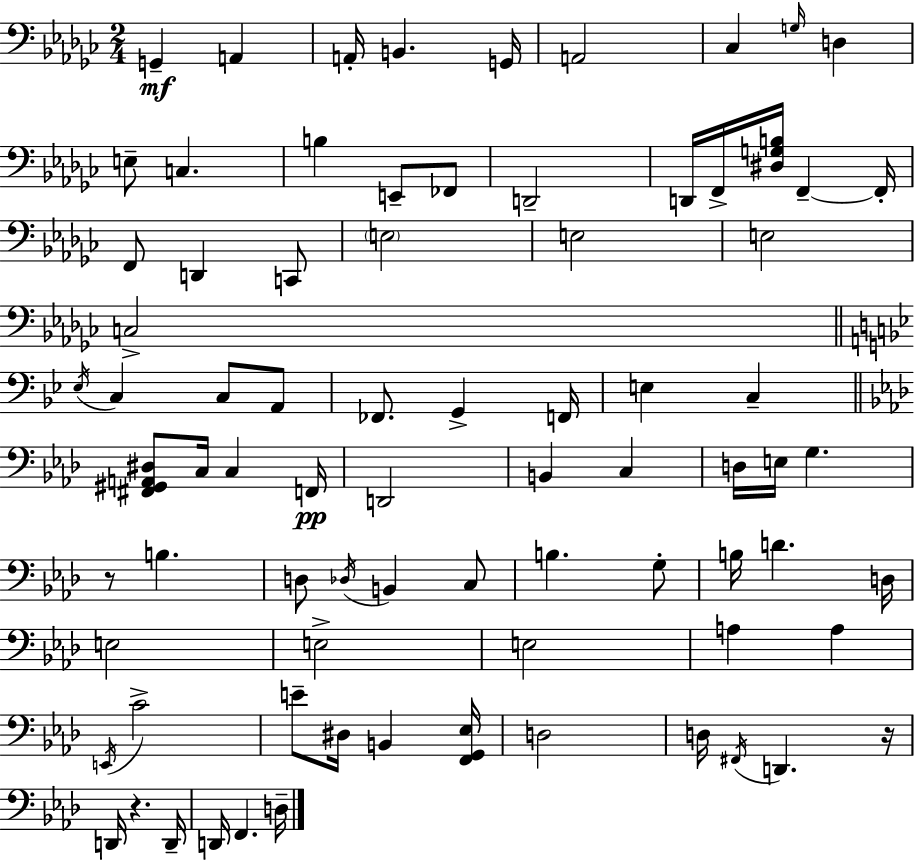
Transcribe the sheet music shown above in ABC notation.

X:1
T:
M:2/4
L:1/8
K:Ebm clef=bass
!mf!!tenuto!=G,,2 =A,,2 | .=A,,/2 =B,,3 =G,,/2 | =A,,4 | C,2 {=G,/2} =D,2 |
!tenuto!=E, =C,3 | =B,2 !tenuto!=E,, _F,, | !tenuto!=D,,4 | =D,,/2 !accent!F,,/2 [^D,=G,=B,]/2 !tenuto!F,,2- .F,,/2 |
F,, =D,,2 =C,, | =E,4 | =E,4 | =E,4 |
!accent!=C,4 ||
K:Bb clef=bass
{/E,/2} C,2 C, A,, | _F,,3/2 !accent!G,,2 =F,,/2 | =E,2 !tenuto!C,2 ||
K:Ab clef=bass
[^F,,^G,,=A,,^D,] C,/2 C,2 !pp!=F,,/2 | =D,,4 | =B,,2 C,2 | =D,/2 =E,/2 G,3 |
z =B,3 | =D, {/_D,/2} =B,,2 C, | =B,3 .G, | =B,/2 =D3 =D,/2 |
=E,4 | !accent!=E,4 | =E,4 | =A,2 =A,2 |
{/=E,,/2} !accent!C4 | !tenuto!=E ^D,/2 =B,,2 [F,,G,,_E,]/2 | =D,4 | =D,/2 {/^F,,/2} =D,,3 z/2 |
=D,,/2 z3 !tenuto!=D,,/2 | =D,,/2 F,,3 !tenuto!=D,/2 |]